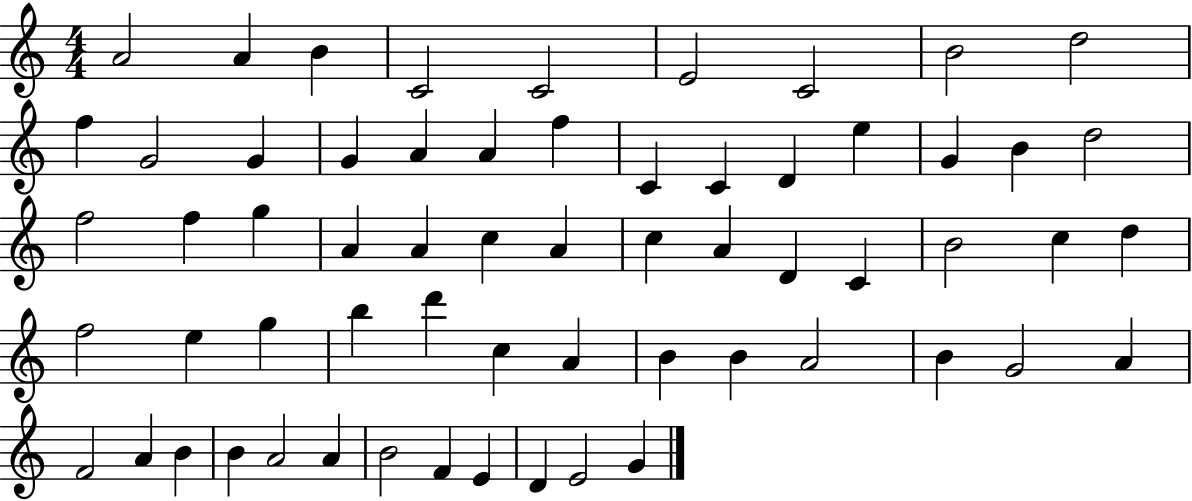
X:1
T:
M:4/4
L:1/8
K:C
A4 A2 B2 | C4 C4 | E4 C4 | B4 d4 |
f2 G4 G2 | G2 A2 A2 f2 | C2 C2 D2 e2 | G2 B2 d4 |
f4 f2 g2 | A2 A2 c2 A2 | c2 A2 D2 C2 | B4 c2 d2 |
f4 e2 g2 | b2 d'2 c2 A2 | B2 B2 A4 | B2 G4 A2 |
F4 A2 B2 | B2 A4 A2 | B4 F2 E2 | D2 E4 G2 |]